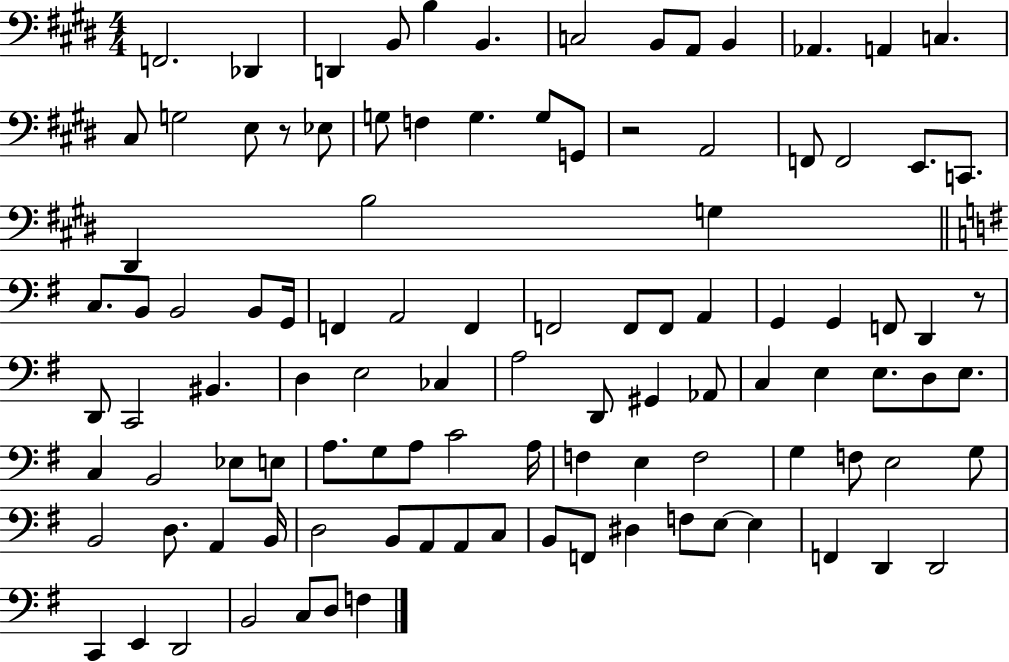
X:1
T:
M:4/4
L:1/8
K:E clef=bass
=F,,6 _D,,2 | =D,,2 B,, B,2 B,,3 | =C,4 B,, A,, B,,2 | _A,,3 =A,,2 =C,3 |
C, =G,4 E, z _E, | =G, =F,2 =G,3 =G, =G,, | z4 A,,4 | =F,, =F,,4 E,,3/2 =C,,3/2 |
D,,2 B,4 =G,2 ||
K:G clef=bass
C,3/2 B,, B,,4 B,, G,,/2 | =F,,2 A,,4 =F,,2 | =F,,4 =F,, =F,, A,,2 | G,,2 G,,2 =F,, D,,2 z |
D,, C,,4 ^B,,3 | D,2 E,4 _C,2 | A,4 D,, ^G,,2 _A,, | C,2 E,2 E,3/2 D, E,3/2 |
C,2 B,,4 _E, =E, | A,3/2 G, A, C4 A,/2 | =F,2 E,2 =F,4 | G,2 =F, E,4 G, |
B,,4 D,3/2 A,,2 B,,/2 | D,4 B,, A,, A,, C, | B,, =F,, ^D,2 =F, E,- E,2 | =F,,2 D,,2 D,,4 |
C,,2 E,,2 D,,4 | B,,4 C, D, =F,2 |]